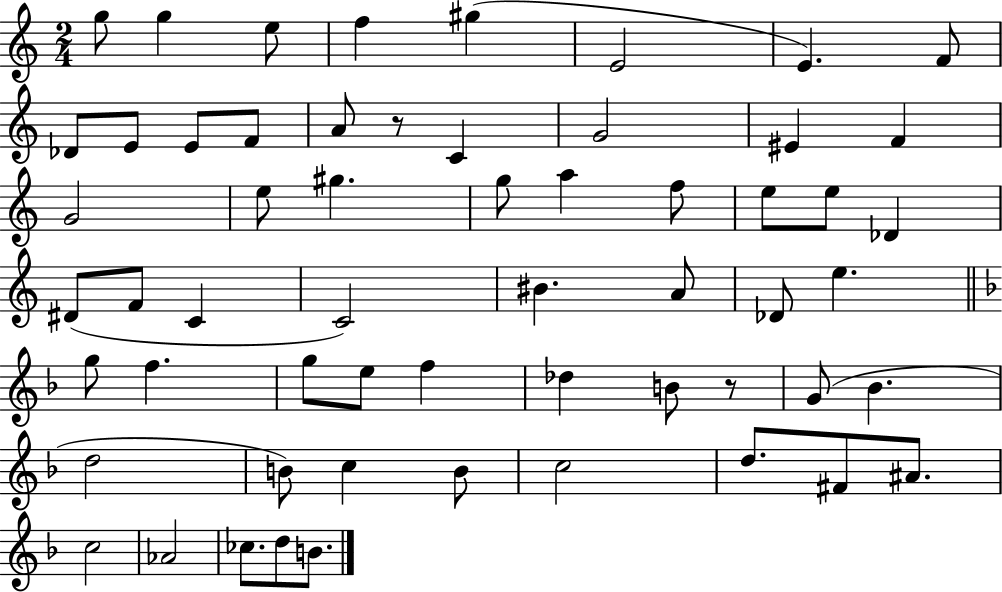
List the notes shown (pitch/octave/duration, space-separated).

G5/e G5/q E5/e F5/q G#5/q E4/h E4/q. F4/e Db4/e E4/e E4/e F4/e A4/e R/e C4/q G4/h E#4/q F4/q G4/h E5/e G#5/q. G5/e A5/q F5/e E5/e E5/e Db4/q D#4/e F4/e C4/q C4/h B#4/q. A4/e Db4/e E5/q. G5/e F5/q. G5/e E5/e F5/q Db5/q B4/e R/e G4/e Bb4/q. D5/h B4/e C5/q B4/e C5/h D5/e. F#4/e A#4/e. C5/h Ab4/h Cb5/e. D5/e B4/e.